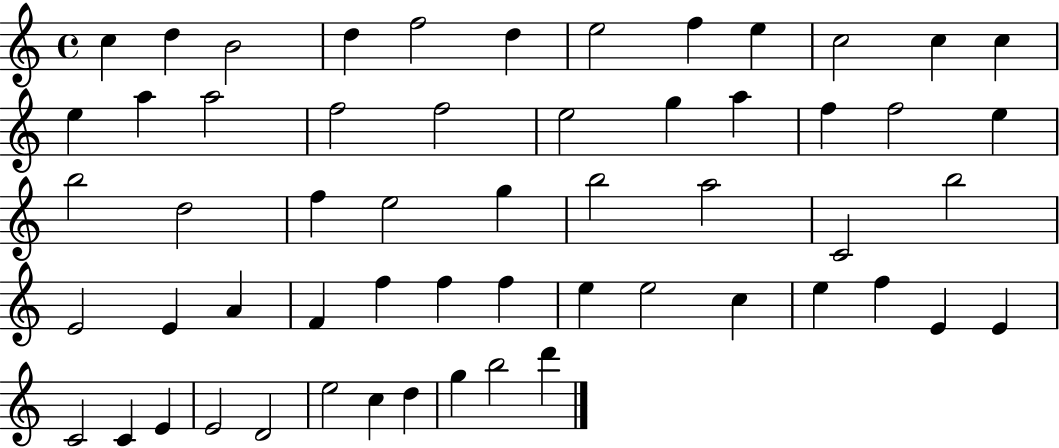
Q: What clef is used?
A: treble